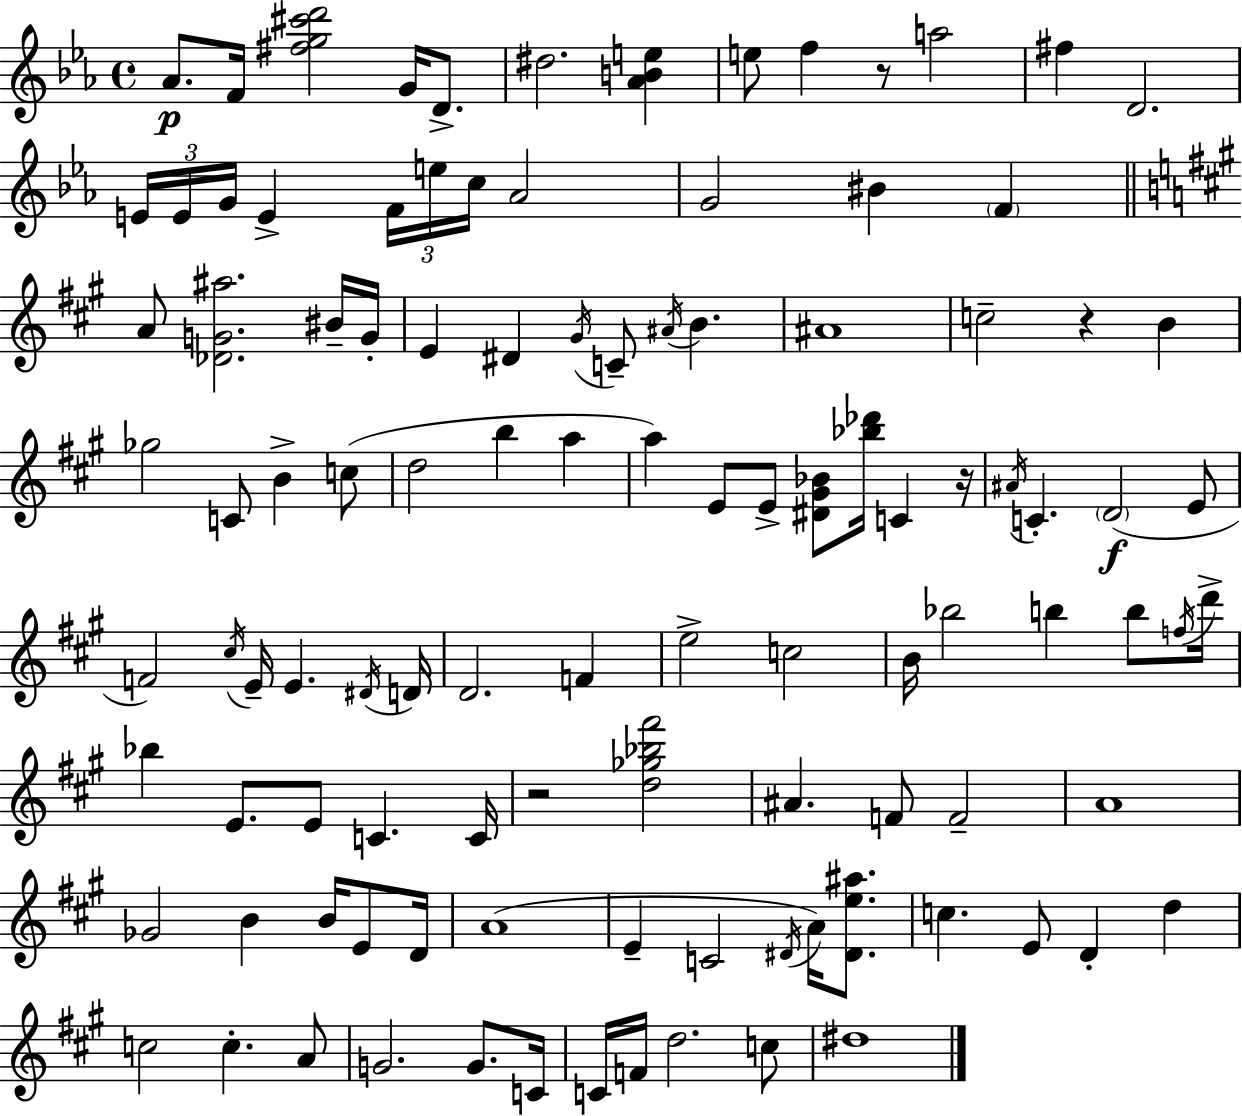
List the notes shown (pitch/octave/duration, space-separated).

Ab4/e. F4/s [F#5,G5,C#6,D6]/h G4/s D4/e. D#5/h. [Ab4,B4,E5]/q E5/e F5/q R/e A5/h F#5/q D4/h. 3(E4/s E4/s G4/s) E4/q 3(F4/s E5/s C5/s) Ab4/h G4/h B#4/q F4/q A4/e [Db4,G4,A#5]/h. B#4/s G4/s E4/q D#4/q {G#4/s} C4/e {A#4/s} B4/q. A#4/w C5/h R/q B4/q Gb5/h C4/e B4/q C5/e D5/h B5/q A5/q A5/q E4/e E4/e [D#4,G#4,Bb4]/e [Bb5,Db6]/s C4/q R/s {A#4/s} C4/q. D4/h E4/e F4/h {C#5/s} E4/s E4/q. {D#4/s} D4/s D4/h. F4/q E5/h C5/h B4/s Bb5/h B5/q B5/e {F5/s} D6/s Bb5/q E4/e. E4/e C4/q. C4/s R/h [D5,Gb5,Bb5,F#6]/h A#4/q. F4/e F4/h A4/w Gb4/h B4/q B4/s E4/e D4/s A4/w E4/q C4/h {D#4/s} A4/s [D#4,E5,A#5]/e. C5/q. E4/e D4/q D5/q C5/h C5/q. A4/e G4/h. G4/e. C4/s C4/s F4/s D5/h. C5/e D#5/w